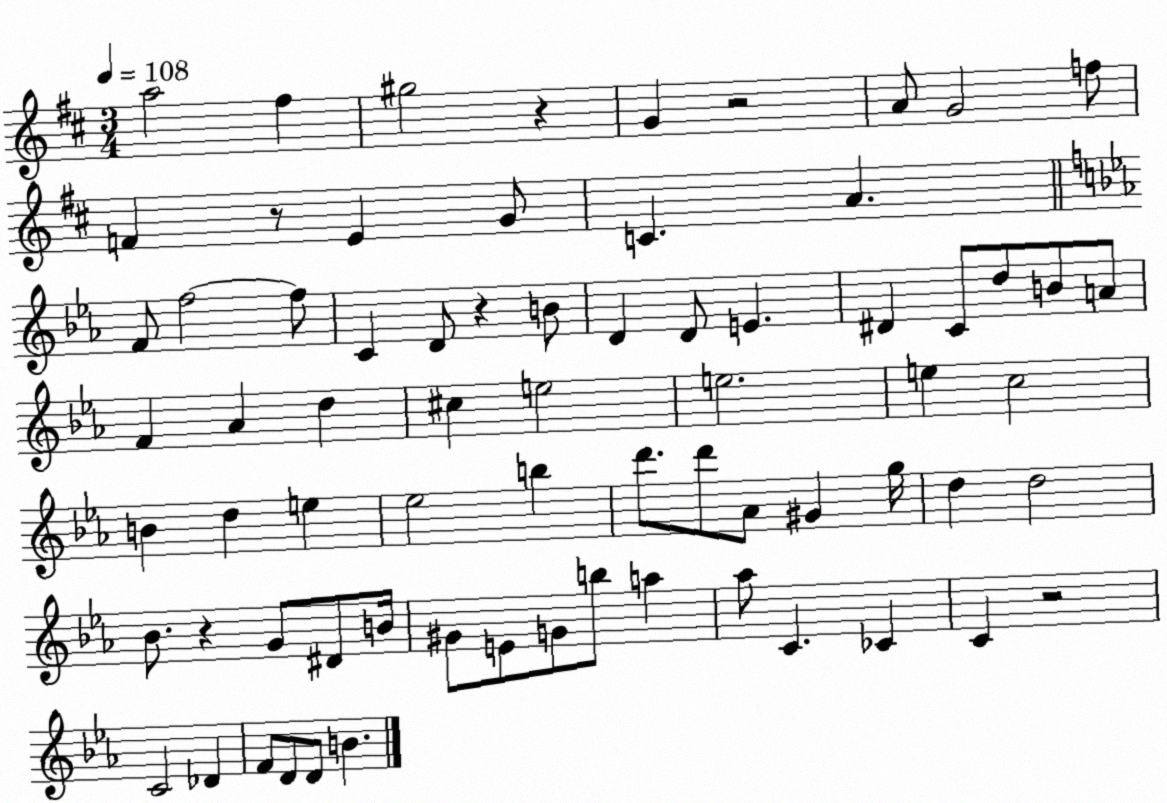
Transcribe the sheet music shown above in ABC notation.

X:1
T:
M:3/4
L:1/8
Q:1/4=108
K:D
a4 f2 | ^g4 z2 | G2 z4 | A G4 =f |
=F2 z E2 G | =C3 A3 ||
K:Eb
F f4- f | C2 D z2 =B | D2 D =E3 | ^D2 C =d =B =A |
F2 A2 d2 | ^c2 =e4 | =e6 | =e2 c4 |
=B2 d2 =e2 | e4 =b2 | d'3/2 d' A ^G2 =g/2 | d2 d4 |
B3/2 z2 G ^D =B/2 | ^G =E =G =b =a2 | a C3 _C2 | C2 z4 |
C4 _D2 | F D D =B3 |]